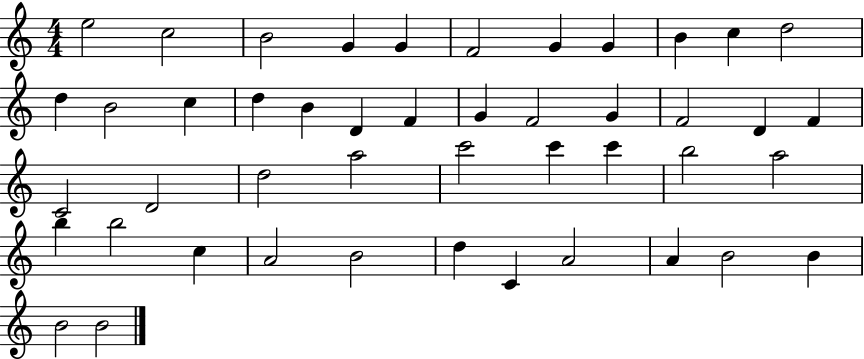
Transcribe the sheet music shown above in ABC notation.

X:1
T:
M:4/4
L:1/8
K:C
e4 c4 | B4 G2 G2 | F4 G2 G2 | B2 c2 d4 |
d2 B4 c2 | d2 B2 D2 F2 | G2 F4 G2 | F4 D2 F2 |
C4 D4 | d4 a4 | c'4 c'2 c'2 | b4 a4 |
b2 b4 c2 | A4 B4 | d2 C2 A4 | A2 B4 B2 |
B4 B4 |]